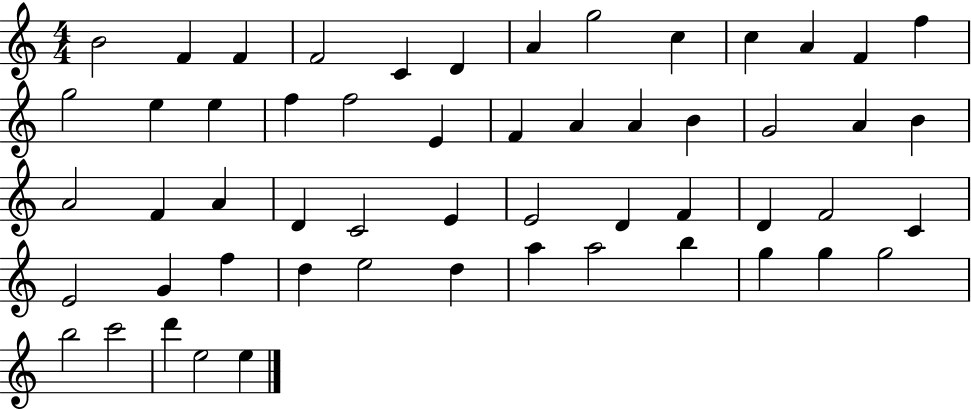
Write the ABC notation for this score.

X:1
T:
M:4/4
L:1/8
K:C
B4 F2 F2 | F4 C2 D2 | A2 g4 c2 | c2 A2 F2 f2 |
g4 e2 e2 | f2 f4 E2 | F2 A2 A2 B2 | G4 A2 B2 |
A4 F2 A2 | D2 C4 E2 | E4 D2 F2 | D2 F4 C2 |
E4 G2 f2 | d2 e4 d2 | a2 a4 b2 | g2 g2 g4 |
b4 c'4 | d'2 e4 e2 |]